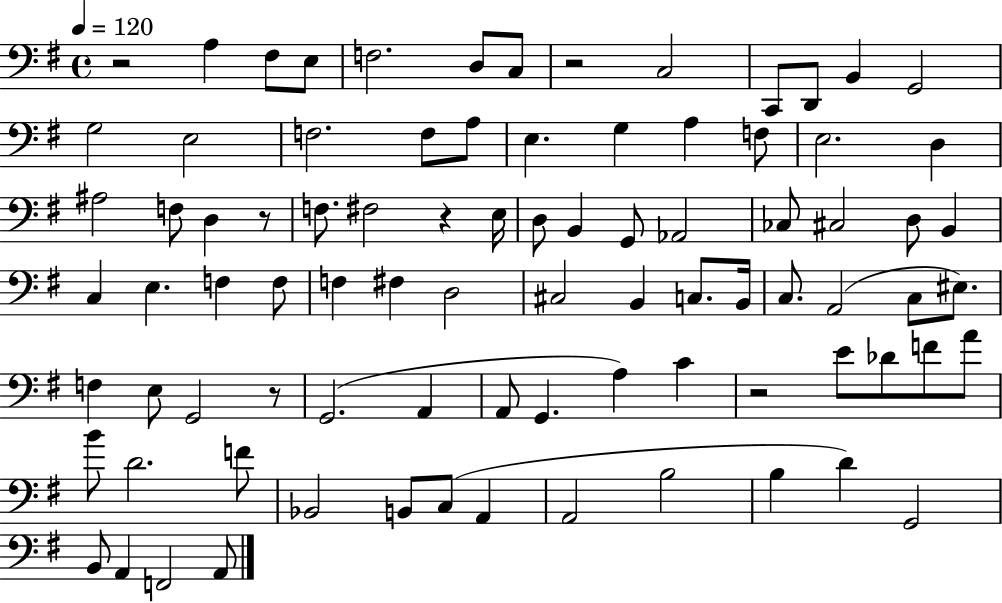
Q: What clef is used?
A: bass